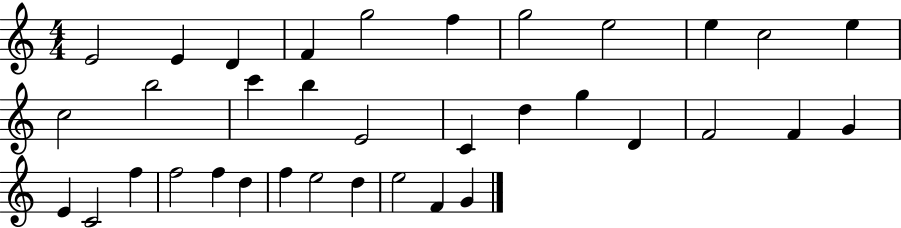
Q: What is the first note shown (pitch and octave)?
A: E4